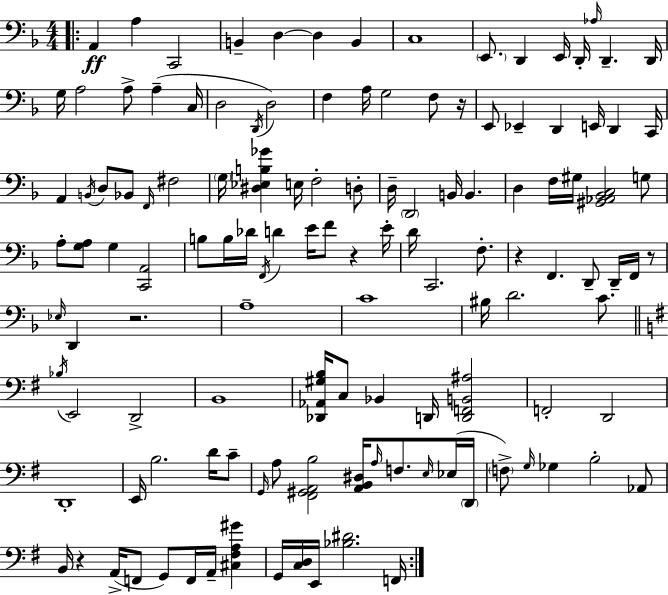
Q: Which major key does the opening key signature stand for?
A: F major